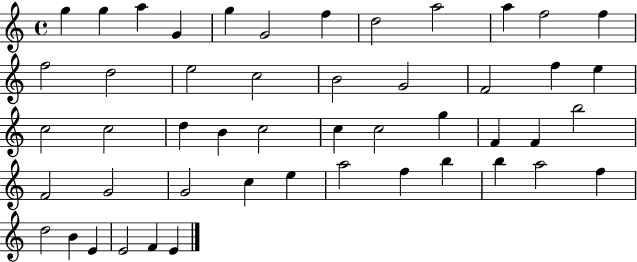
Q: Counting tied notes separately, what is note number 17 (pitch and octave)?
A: B4